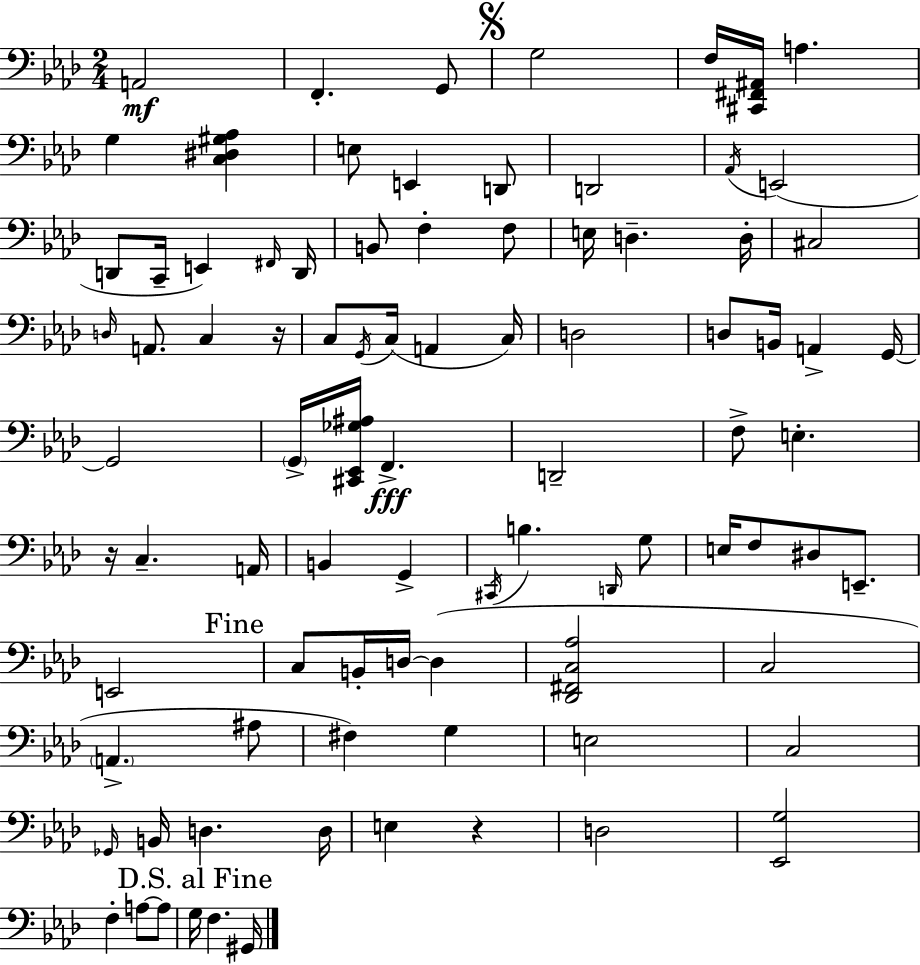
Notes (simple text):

A2/h F2/q. G2/e G3/h F3/s [C#2,F#2,A#2]/s A3/q. G3/q [C3,D#3,G#3,Ab3]/q E3/e E2/q D2/e D2/h {Ab2/s} E2/h D2/e C2/s E2/q {F#2/s} D2/s B2/e F3/q F3/e E3/s D3/q. D3/s C#3/h {D3/s} A2/e. C3/q R/s C3/e {G2/s} C3/s A2/q C3/s D3/h D3/e B2/s A2/q G2/s G2/h G2/s [C#2,Eb2,Gb3,A#3]/s F2/q. D2/h F3/e E3/q. R/s C3/q. A2/s B2/q G2/q {C#2/s} B3/q. {D2/s} G3/e E3/s F3/e D#3/e E2/e. E2/h C3/e B2/s D3/s D3/q [Db2,F#2,C3,Ab3]/h C3/h A2/q. A#3/e F#3/q G3/q E3/h C3/h {Gb2/s} B2/s D3/q. D3/s E3/q R/q D3/h [Eb2,G3]/h F3/q A3/e A3/e G3/s F3/q. G#2/s